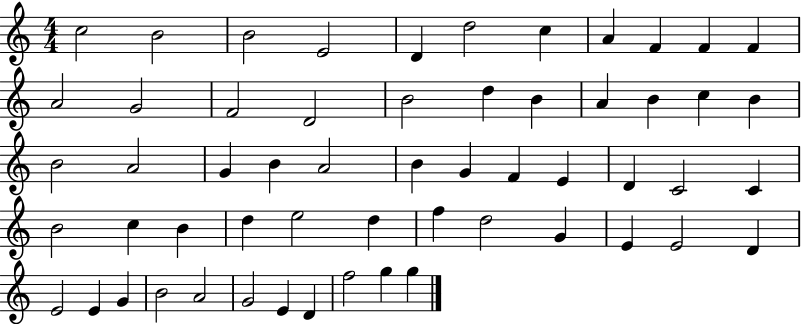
{
  \clef treble
  \numericTimeSignature
  \time 4/4
  \key c \major
  c''2 b'2 | b'2 e'2 | d'4 d''2 c''4 | a'4 f'4 f'4 f'4 | \break a'2 g'2 | f'2 d'2 | b'2 d''4 b'4 | a'4 b'4 c''4 b'4 | \break b'2 a'2 | g'4 b'4 a'2 | b'4 g'4 f'4 e'4 | d'4 c'2 c'4 | \break b'2 c''4 b'4 | d''4 e''2 d''4 | f''4 d''2 g'4 | e'4 e'2 d'4 | \break e'2 e'4 g'4 | b'2 a'2 | g'2 e'4 d'4 | f''2 g''4 g''4 | \break \bar "|."
}